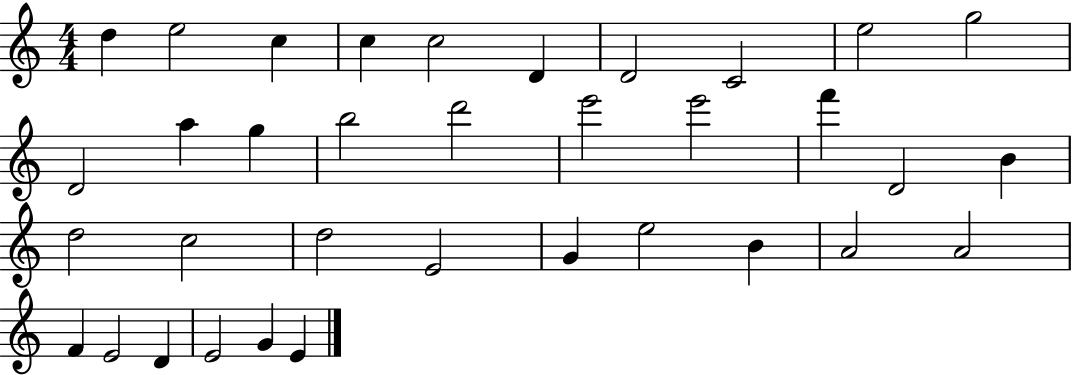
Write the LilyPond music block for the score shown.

{
  \clef treble
  \numericTimeSignature
  \time 4/4
  \key c \major
  d''4 e''2 c''4 | c''4 c''2 d'4 | d'2 c'2 | e''2 g''2 | \break d'2 a''4 g''4 | b''2 d'''2 | e'''2 e'''2 | f'''4 d'2 b'4 | \break d''2 c''2 | d''2 e'2 | g'4 e''2 b'4 | a'2 a'2 | \break f'4 e'2 d'4 | e'2 g'4 e'4 | \bar "|."
}